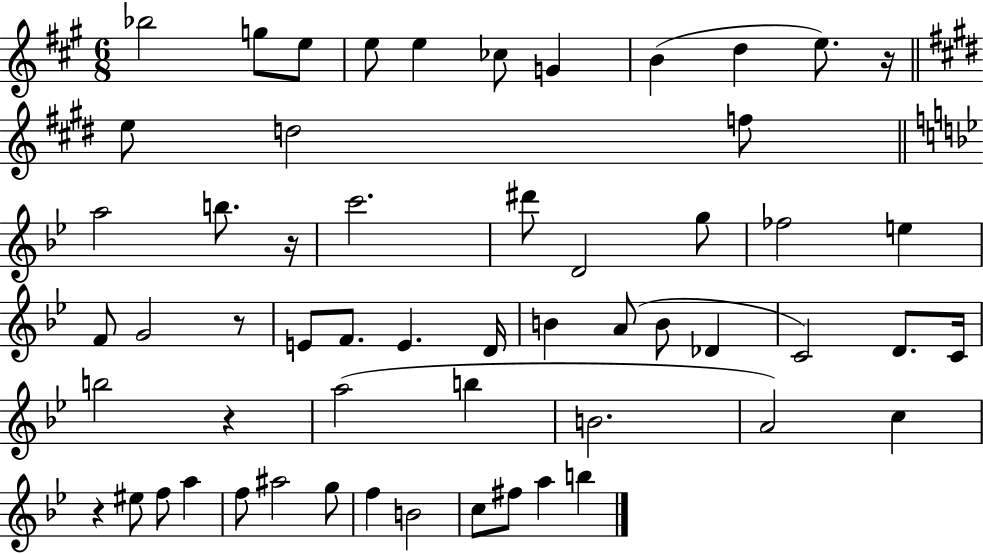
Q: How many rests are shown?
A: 5